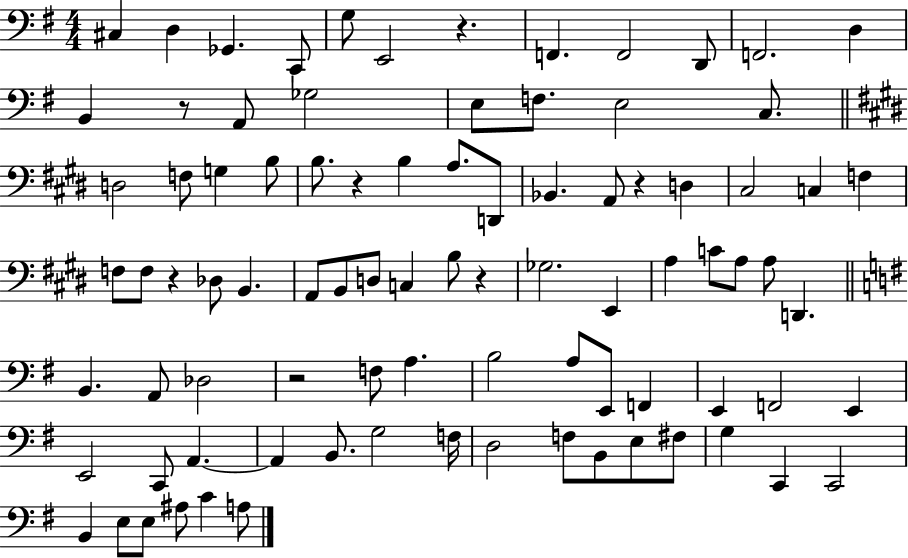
{
  \clef bass
  \numericTimeSignature
  \time 4/4
  \key g \major
  cis4 d4 ges,4. c,8 | g8 e,2 r4. | f,4. f,2 d,8 | f,2. d4 | \break b,4 r8 a,8 ges2 | e8 f8. e2 c8. | \bar "||" \break \key e \major d2 f8 g4 b8 | b8. r4 b4 a8. d,8 | bes,4. a,8 r4 d4 | cis2 c4 f4 | \break f8 f8 r4 des8 b,4. | a,8 b,8 d8 c4 b8 r4 | ges2. e,4 | a4 c'8 a8 a8 d,4. | \break \bar "||" \break \key g \major b,4. a,8 des2 | r2 f8 a4. | b2 a8 e,8 f,4 | e,4 f,2 e,4 | \break e,2 c,8 a,4.~ | a,4 b,8. g2 f16 | d2 f8 b,8 e8 fis8 | g4 c,4 c,2 | \break b,4 e8 e8 ais8 c'4 a8 | \bar "|."
}